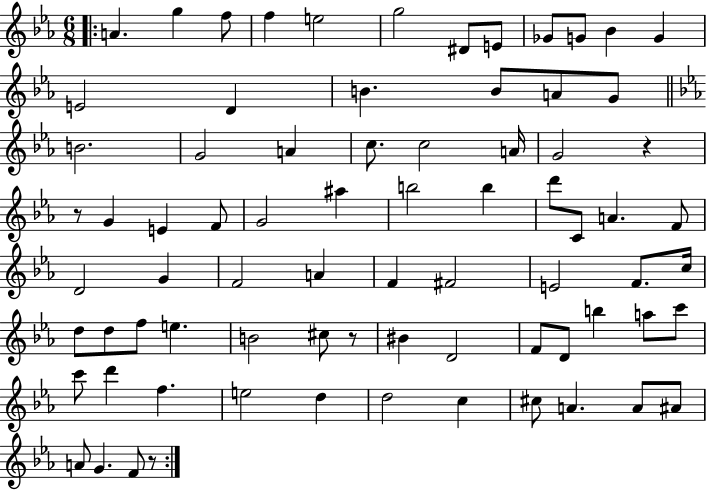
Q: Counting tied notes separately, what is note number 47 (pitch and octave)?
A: D5